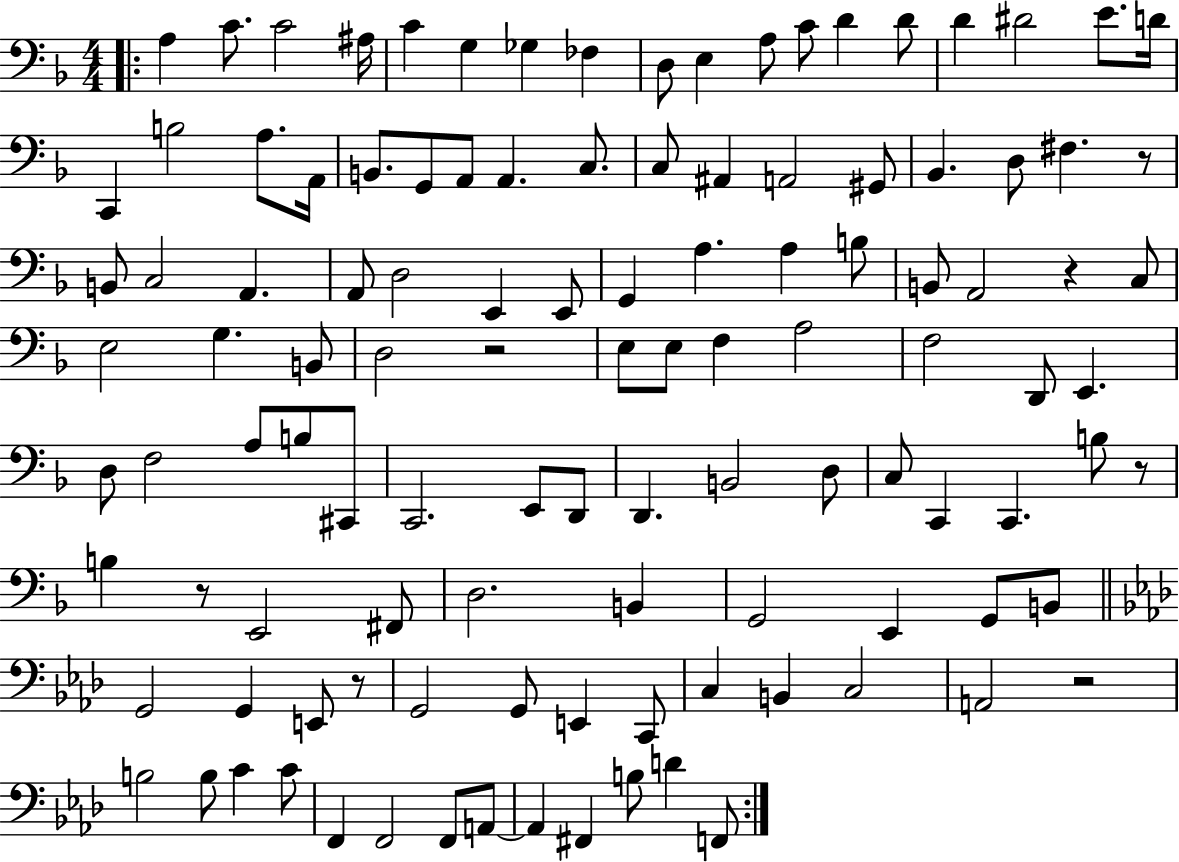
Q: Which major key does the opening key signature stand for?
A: F major